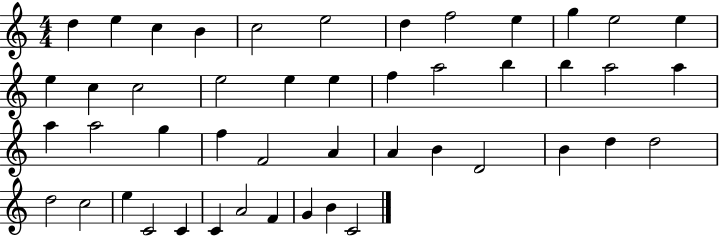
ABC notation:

X:1
T:
M:4/4
L:1/8
K:C
d2 e2 c2 B2 | c4 e4 | d2 f4 e2 | g2 e4 e2 |
e2 c2 c4 | e4 e2 e2 | f2 a4 b2 | b2 a4 a2 |
a2 a4 g2 | f2 F4 A2 | A2 B2 D4 | B2 d2 d4 |
d4 c4 | e2 C4 C2 | C2 A4 F2 | G2 B2 C4 |]